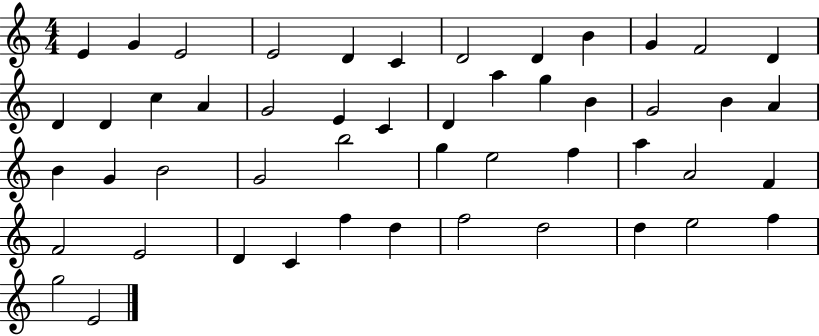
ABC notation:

X:1
T:
M:4/4
L:1/8
K:C
E2 G2 E4 | E4 D2 C2 | D4 D2 B2 | G2 F4 D2 |
D2 D2 c2 A2 | G4 E2 C2 | D2 a2 g2 B2 | G4 B2 A2 |
B2 G2 B4 | G4 b4 | g2 e4 f2 | a2 A4 F2 |
F4 E4 | D2 C2 f2 d2 | f4 d4 | d2 e4 f2 |
g4 E4 |]